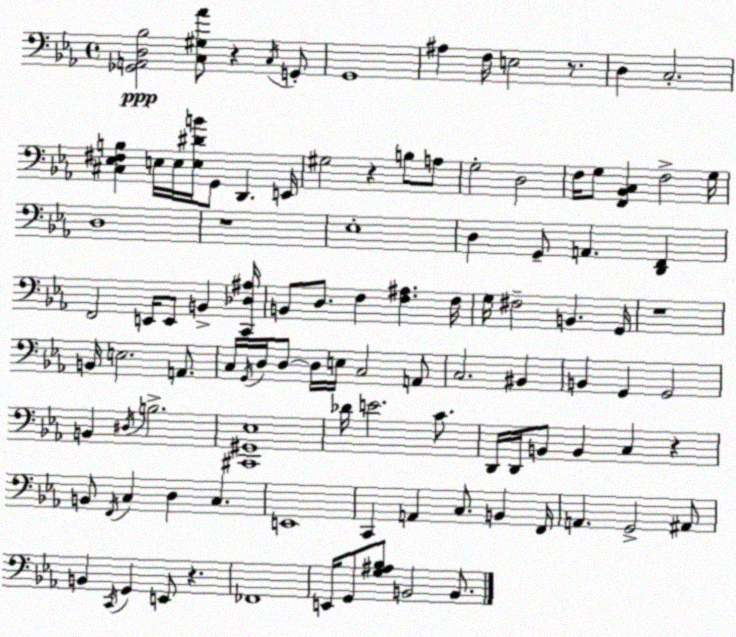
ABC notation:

X:1
T:
M:C
L:1/8
K:Cm clef=bass
!ppp![_G,,=A,,D,B,]4 [C,^G,_A] z2 {/C,/2} .=G,, | G,,8 | ^A,2 F,/2 =E,4 z3/2 | D,2 .C,6 |
[^C,E,^F,=B,]2 =E,/2 =E,/2 [=E,^D=B]/2 G,, =D,,3 =E,,/2 | ^G,4 z2 =B, =A, | .G,4 D,4 | F,/2 G, [F,,B,,C,]2 !accent!F,4 G,/2 |
D,8 | z8 | .E,8 | D,2 !tenuto!G,, =A,,3 [D,,F,,]2 |
F,,4 =E,,/2 =E,, !accent!=B,,2 [C,,_D,^A,]/2 | =B,, D,3/2 F,2 [F,^A,]3 F,/2 | G,/2 !tenuto!^F,4 =B,,3 G,,/2 | z8 |
=B,,/2 =E,6 =A,,3/2 | C,/2 {/G,,/2} D,/2 D,- D,/2 =E,/2 C,4 =A,, | C,6 ^B,,2 | =B,,2 G,,2 G,,4 |
=B,,2 {/^D,/2} !accent!=B,6 | [^C,,^G,,E,]8 | _D/2 =E6 C3/2 | D,,/2 D,,/2 =B,, =B,,2 C,2 z2 |
=B,, {/F,,/2} C,2 D,2 C,3 | =E,,8 | C,,2 =A,,2 C,3/2 =B,,2 F,,/2 | =A,,3 !accent!G,,4 ^A,, |
=B,,2 {/C,,/2} G,,2 =E,, z3 | _F,,8 | =E,,/2 G,, [G,^A,B,] =B,,4 =B,,3/2 |]